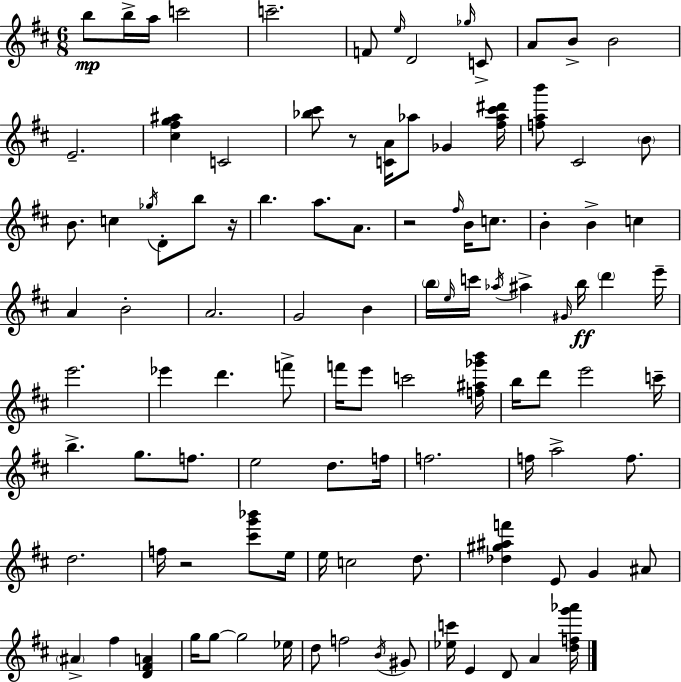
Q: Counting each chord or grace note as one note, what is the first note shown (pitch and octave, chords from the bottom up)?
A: B5